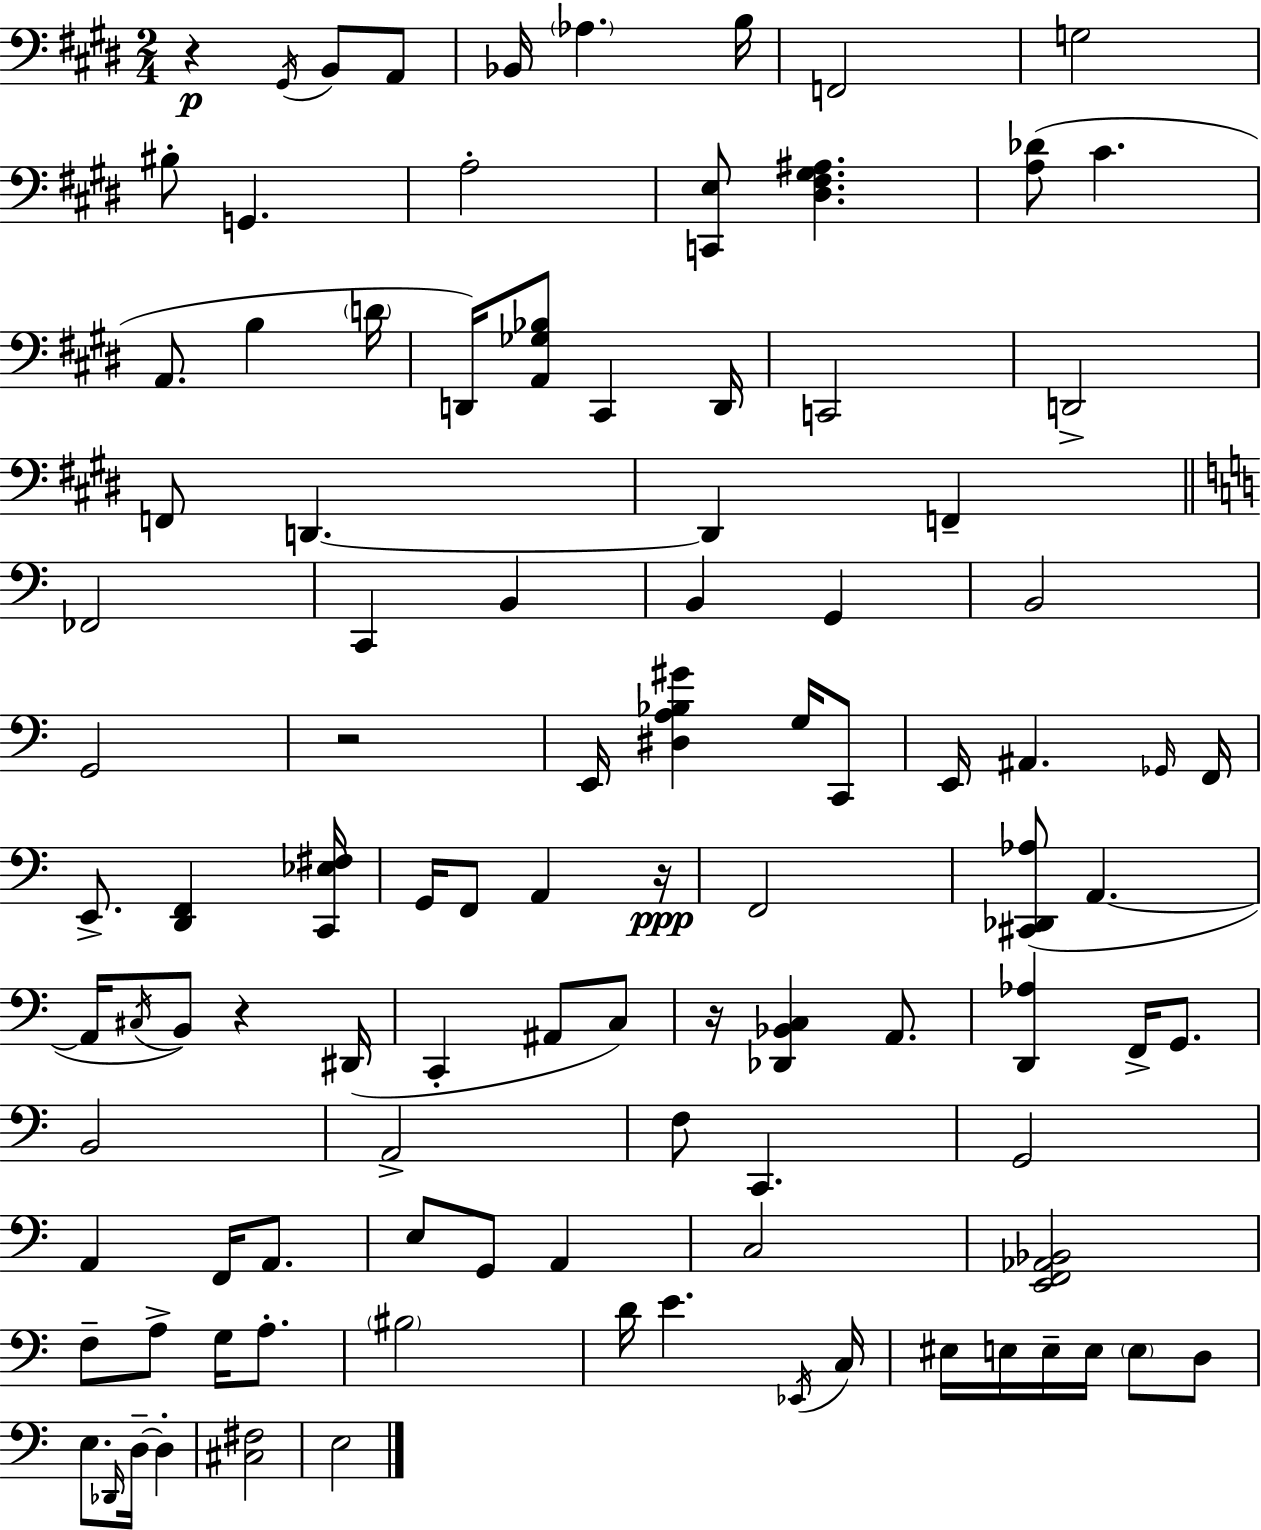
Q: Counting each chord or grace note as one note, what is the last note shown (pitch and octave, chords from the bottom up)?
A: E3